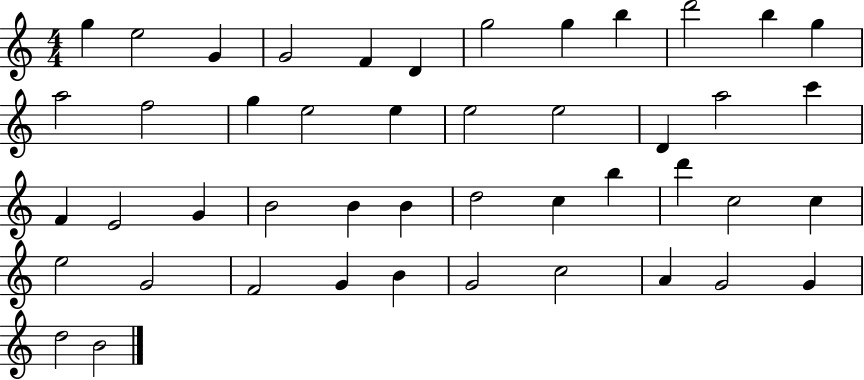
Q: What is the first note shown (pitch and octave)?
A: G5